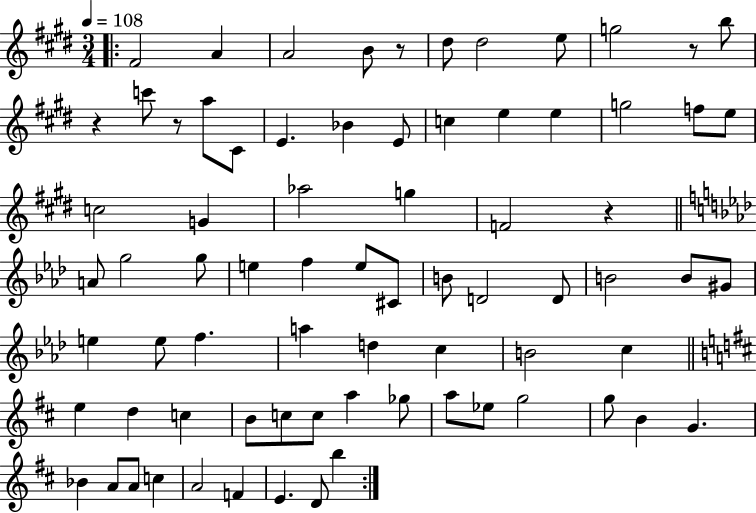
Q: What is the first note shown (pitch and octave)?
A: F#4